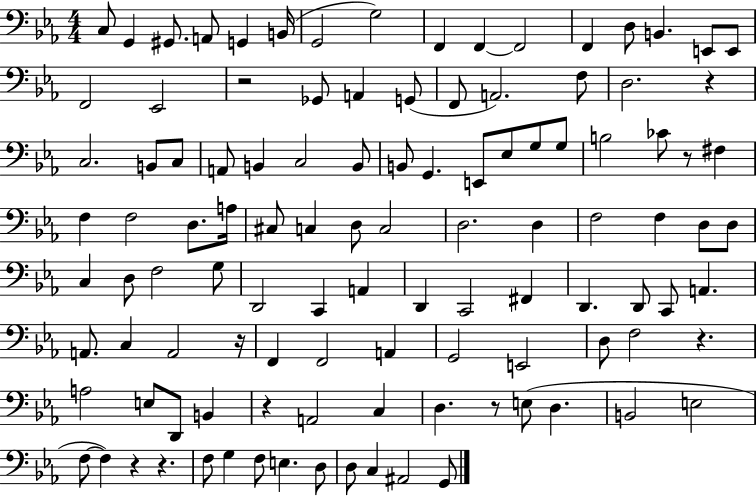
X:1
T:
M:4/4
L:1/8
K:Eb clef=bass
C, G,,2 ^G,,3/2 =A,, =G,,2 (=B,,/2 | G,,4 G,4) | F,,2 F,,2- F,,4 | F,,2 D, =B,,3 =E,, =E,, |
F,,4 E,,4 | z4 _G,, =A,,2 (=G,, | F,, =A,,6) F, | D,6 z2 |
C,6 =B,, C, | =A,, =B,,2 C,4 =B,, | =B,, G,,3 =E,, _E, G, G, | =B,4 _C z ^F,2 |
F,2 F,4 D,3/2 =A,/2 | ^C, =C,2 D, =C,4 | D,6 D,2 | F,4 F,2 D, D, |
C,2 D, F,4 G, | D,,4 C,,2 =A,,2 | D,,2 C,,4 ^F,,2 | D,,3 D,, C,, =A,,3 |
=A,,3/2 C,2 =A,,4 z/2 | F,,2 F,,4 =A,,2 | G,,4 =E,,4 | D, F,4 z3 |
=A,4 =E, D,, =B,,2 | z2 =A,,4 C,2 | D,3 z (=E, D,3 | =B,,4 =E,4 |
F,- F,2) z2 z3 | F, G,2 F, =E,3 D, | D, C,2 ^A,,4 G,, |]